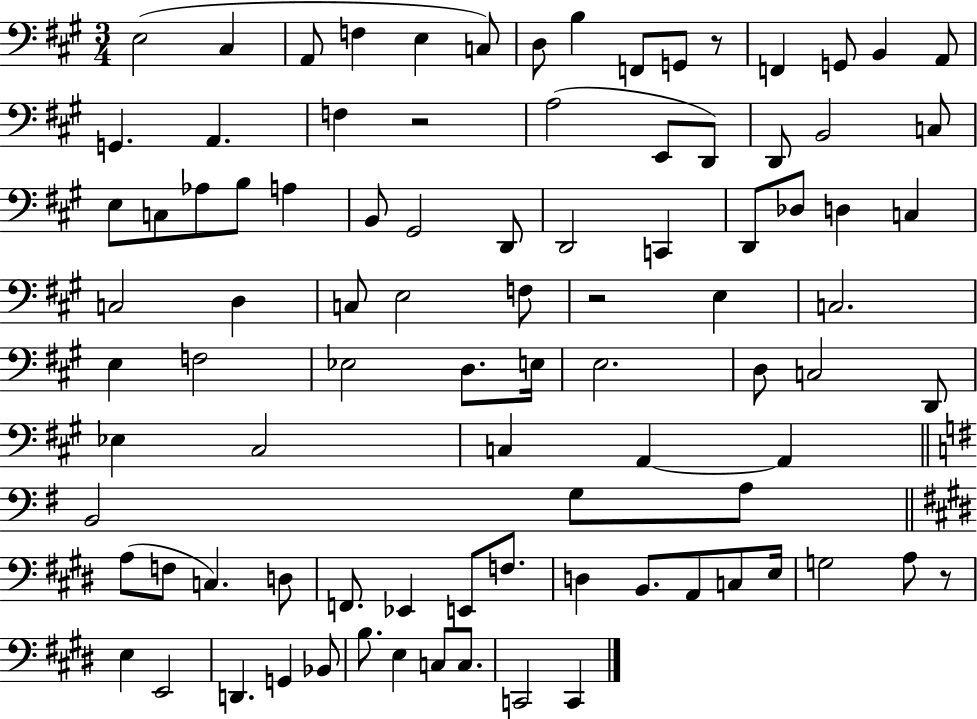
X:1
T:
M:3/4
L:1/8
K:A clef=bass
(E,4 C,2 | A,, =F,2 E,2 =C,) | D, B,2 =F,, =G,, z | =F,,2 =G,, B,,2 A,, |
=G,,3 A,,3 | =F,2 z4 | (A,4 E,, D,,) | D,, B,,4 =C, |
E, =C, _A, B, =A,2 | B,, G,,4 D,, | D,,4 =C,,2 | D,, _D, =D,2 =C,2 |
=C,4 D,2 | =C, E,4 =F, | z4 E,2 | =C,6 |
E,2 =F,4 | _E,4 D,3/2 =E,/2 | E,6 | D, =C,4 D,, |
_E,2 C,4 | =C,2 A,,2- A,,2 ||
K:G clef=bass
B,,4 G, A, ||
K:E clef=bass
(A, =F, =C,3) =D, | =F,,3/2 _E,,2 =E,, =F,3/2 | =D,2 B,,3/2 A,, =C, E,/2 | =G,4 A, z |
E,2 E,,4 | =D,,3 =G,,2 _B,, | B,3/2 E,2 =C, =C,3/2 | =C,,4 =C,,2 |]